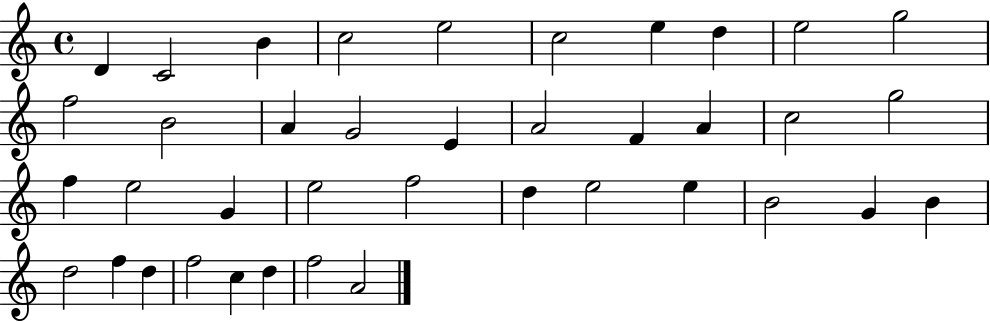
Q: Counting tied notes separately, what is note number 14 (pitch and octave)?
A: G4